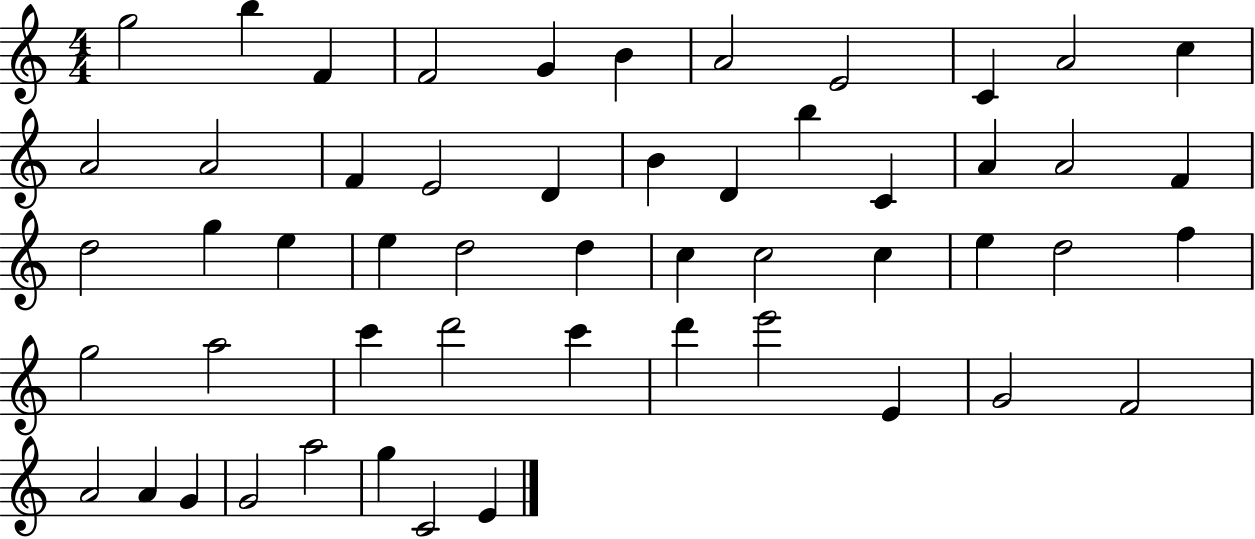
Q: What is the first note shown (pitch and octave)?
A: G5